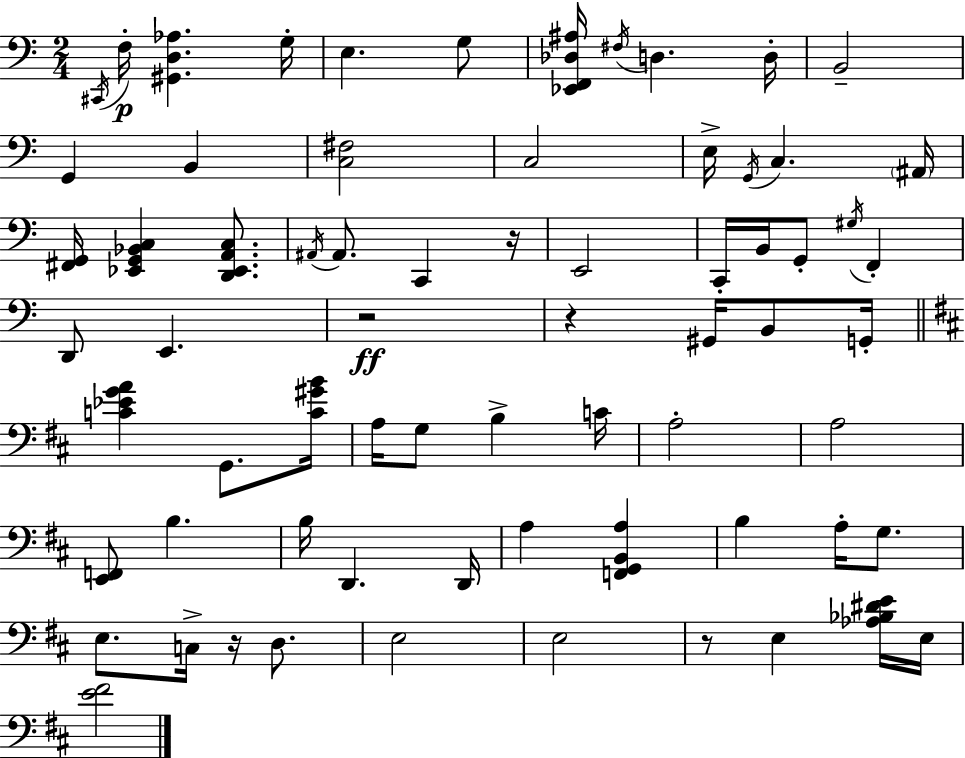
X:1
T:
M:2/4
L:1/8
K:Am clef=bass
{/^C,,/2} !p!.F,/2 [^G,,D,_A,]3 .=G,/2 | E,3 G, | [_E,,F,,_D,^A,]/2 {/^F,/2} =D,3 .=D,/2 | !tenuto!B,,4 |
G,,2 B,,2 | [C,^F,]4 | C,4 | !accent!E,/2 {/G,,/2} C,3 ^A,,/2 |
[^F,,G,,]/2 [_E,,G,,_B,,C,]2 [D,,_E,,A,,C,]3/2 | {/^A,,/2} ^A,,3/2 C,,2 z/2 | E,,4 | .C,,/2 B,,/2 .G,, {/^G,/2} .F,,2 |
D,, E,,3 | !ff!z4 | z2 ^G,,/2 B,, .=G,,/2 ||
K:D clef=bass
[=C_EGA]2 G,,3/2 [=C^GB]/2 | A,/2 G, !accent!B,2 =C/2 | .A,4 | A,4 |
[E,,=F,,] B,3 | B,/2 D,,3 D,,/2 | A,2 [=F,,G,,B,,A,]2 | B,2 .A,/2 G,3/2 |
E,3/2 !accent!=C,/2 z/2 D,3/2 | E,4 | E,4 | z E,2 [_A,_B,^DE]/2 E,/2 |
[EF]4 |]